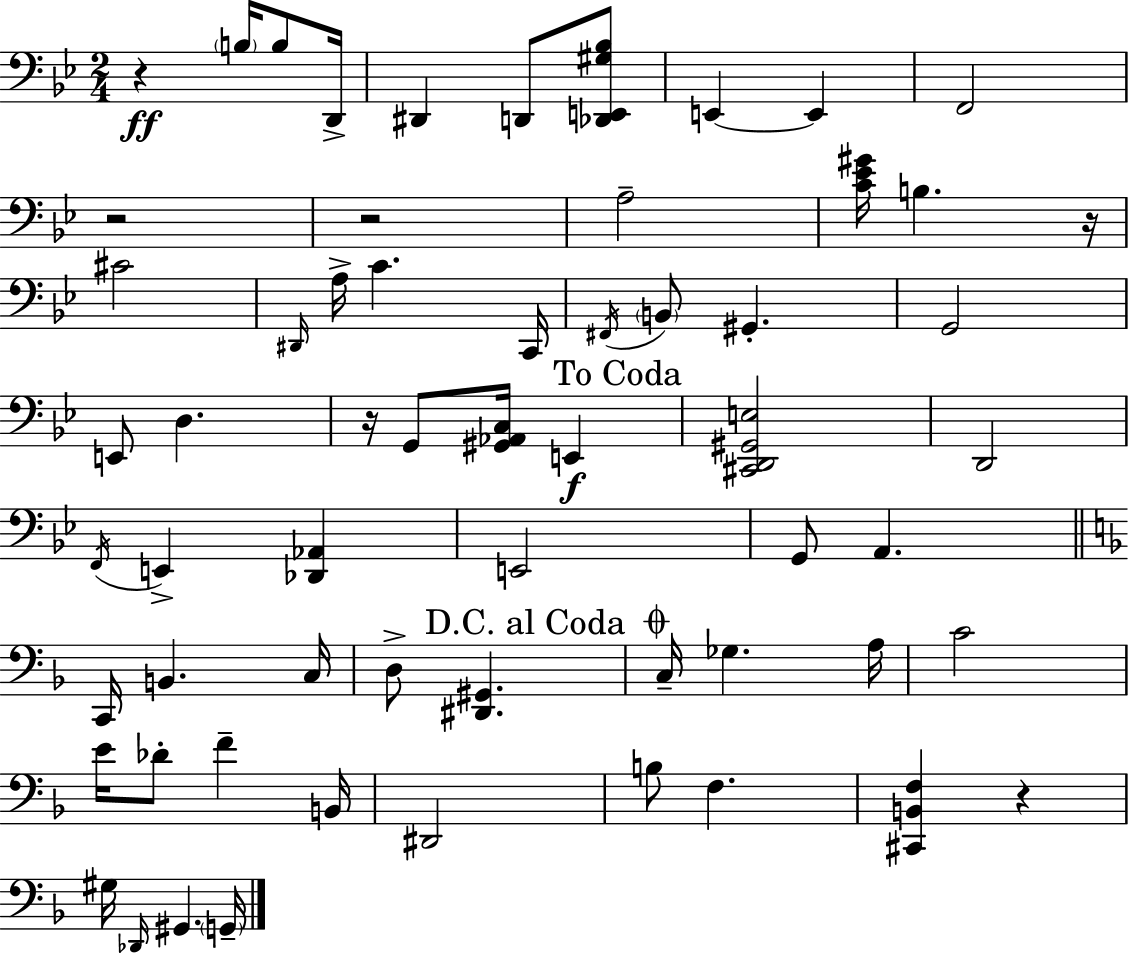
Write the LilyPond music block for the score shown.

{
  \clef bass
  \numericTimeSignature
  \time 2/4
  \key g \minor
  r4\ff \parenthesize b16 b8 d,16-> | dis,4 d,8 <des, e, gis bes>8 | e,4~ e,4 | f,2 | \break r2 | r2 | a2-- | <c' ees' gis'>16 b4. r16 | \break cis'2 | \grace { dis,16 } a16-> c'4. c,16 | \acciaccatura { fis,16 } \parenthesize b,8 gis,4.-. | g,2 | \break e,8 d4. | r16 g,8 <gis, aes, c>16 e,4\f | \once \override Score.RehearsalMark.break-visibility = #begin-of-line-invisible \once \override Score.RehearsalMark.self-alignment-X = #RIGHT \mark "To Coda" <cis, d, gis, e>2 | d,2 | \break \acciaccatura { f,16 } e,4-> <des, aes,>4 | e,2 | g,8 a,4. | \bar "||" \break \key f \major c,16 b,4. c16 | d8-> <dis, gis,>4. | \once \override Score.RehearsalMark.break-visibility = #begin-of-line-invisible \once \override Score.RehearsalMark.self-alignment-X = #RIGHT \mark "D.C. al Coda" <>^\markup { \musicglyph "scripts.coda" } c16-- ges4. a16 | c'2 | \break e'16 des'8-. f'4-- b,16 | dis,2 | b8 f4. | <cis, b, f>4 r4 | \break gis16 \grace { des,16 } gis,4. \parenthesize g,16-- | \bar "|."
}